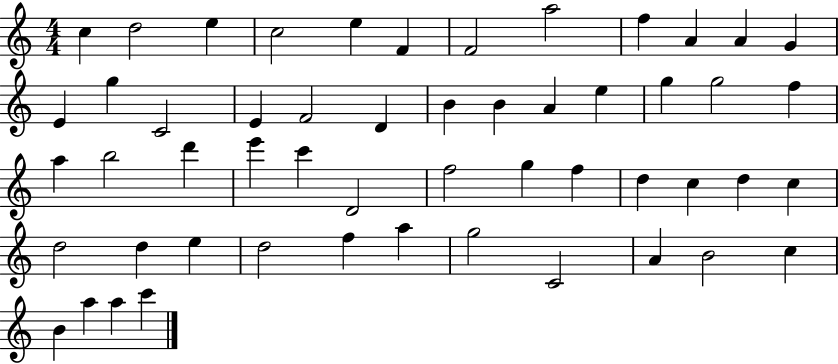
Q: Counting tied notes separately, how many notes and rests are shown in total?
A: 53